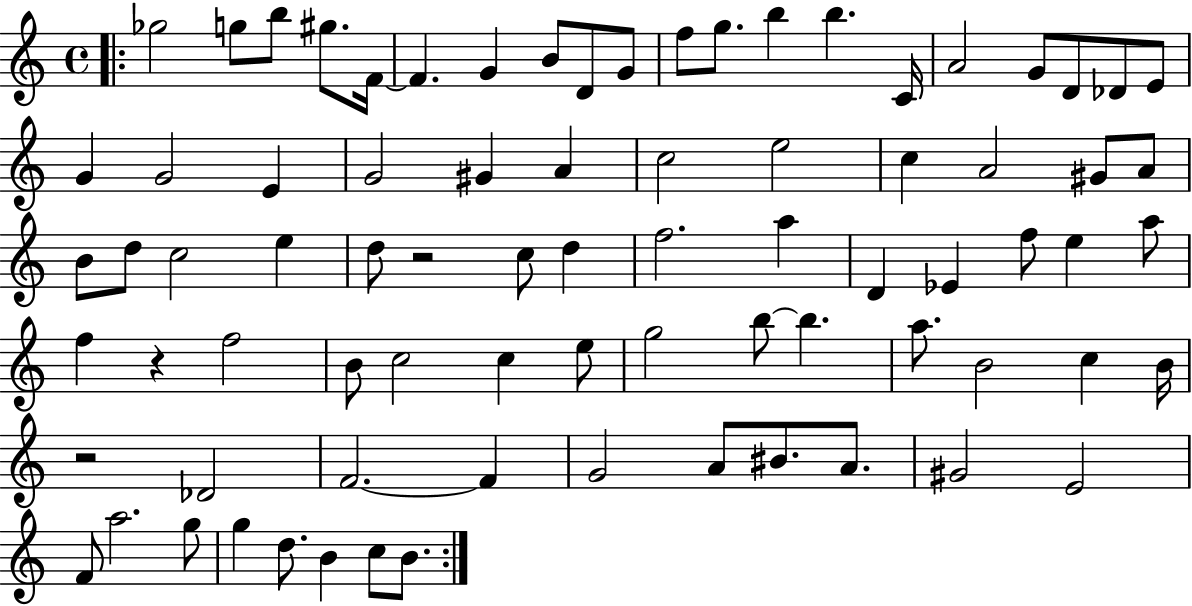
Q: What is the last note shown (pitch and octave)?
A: B4